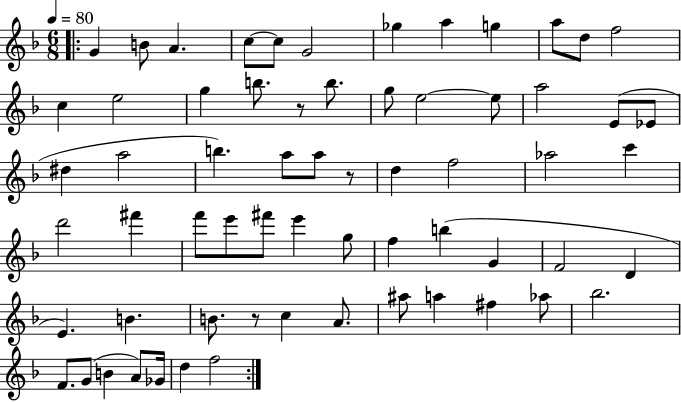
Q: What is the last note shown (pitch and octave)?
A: F5